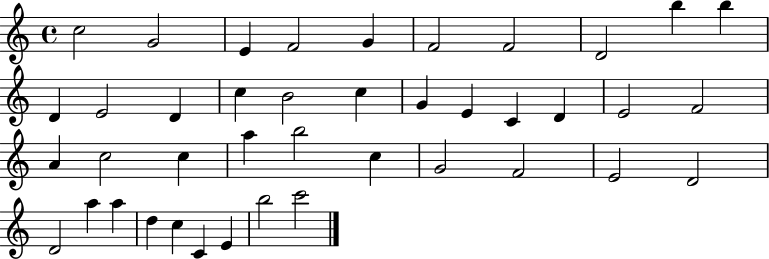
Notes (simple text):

C5/h G4/h E4/q F4/h G4/q F4/h F4/h D4/h B5/q B5/q D4/q E4/h D4/q C5/q B4/h C5/q G4/q E4/q C4/q D4/q E4/h F4/h A4/q C5/h C5/q A5/q B5/h C5/q G4/h F4/h E4/h D4/h D4/h A5/q A5/q D5/q C5/q C4/q E4/q B5/h C6/h